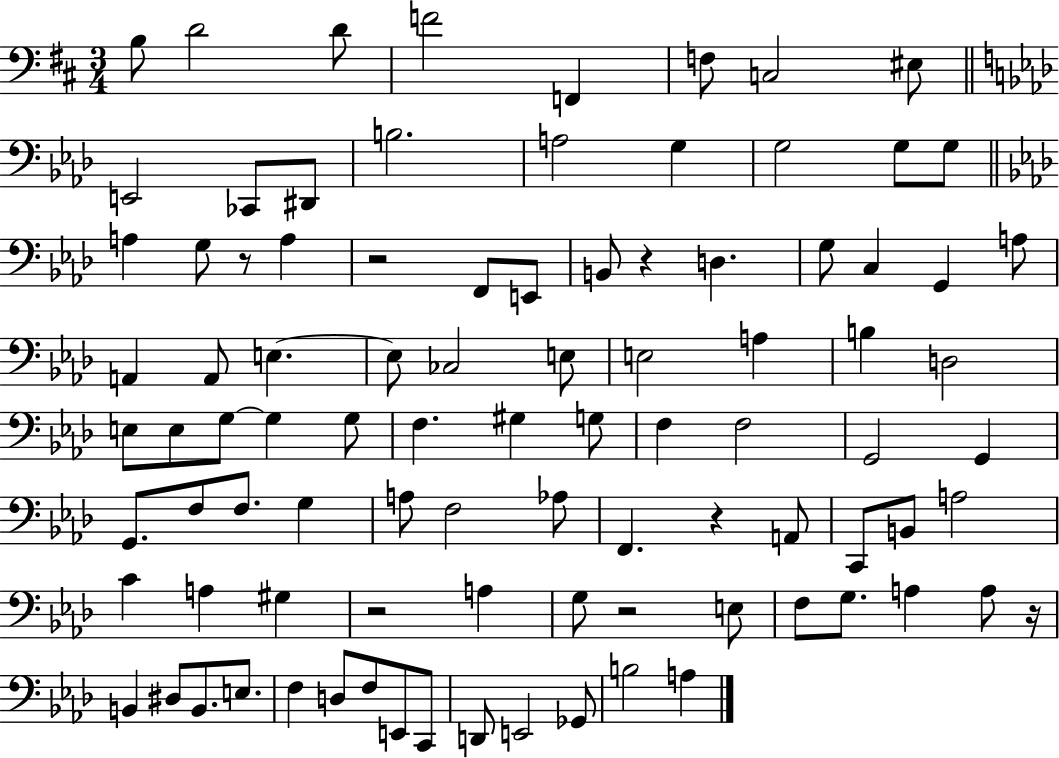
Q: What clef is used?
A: bass